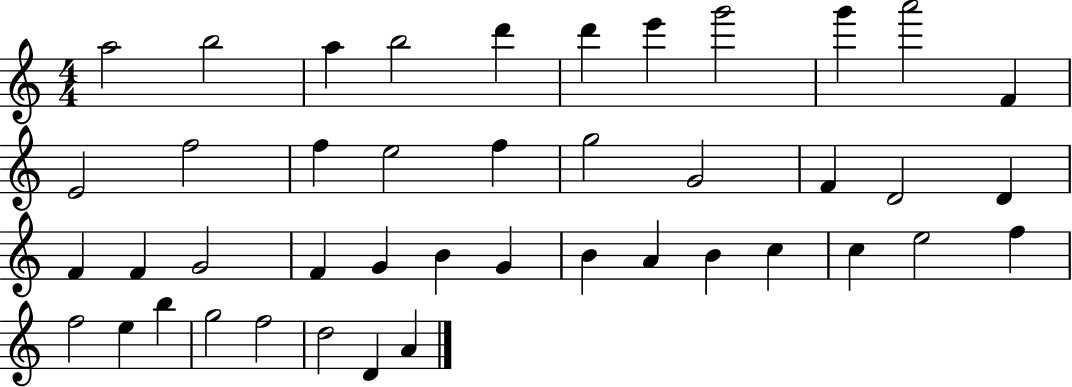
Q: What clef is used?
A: treble